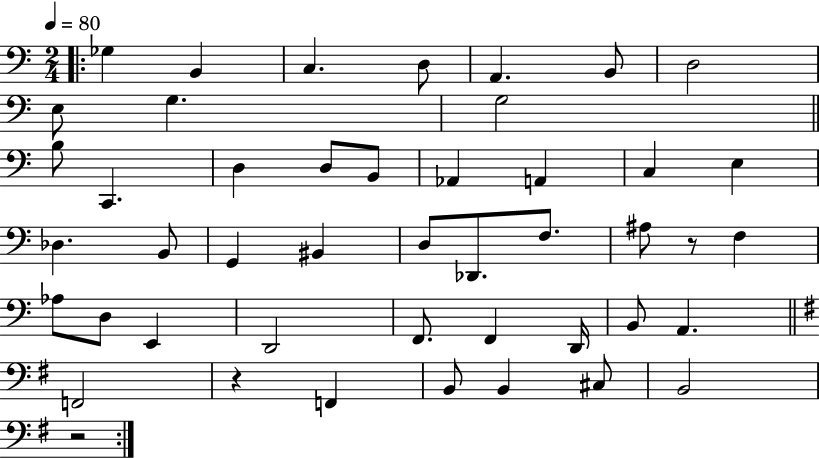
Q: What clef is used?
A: bass